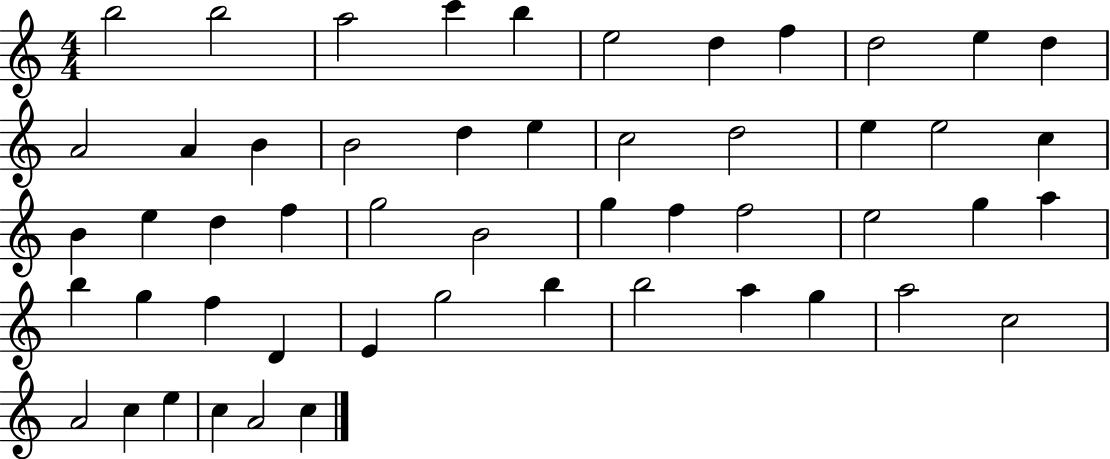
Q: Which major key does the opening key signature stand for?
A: C major